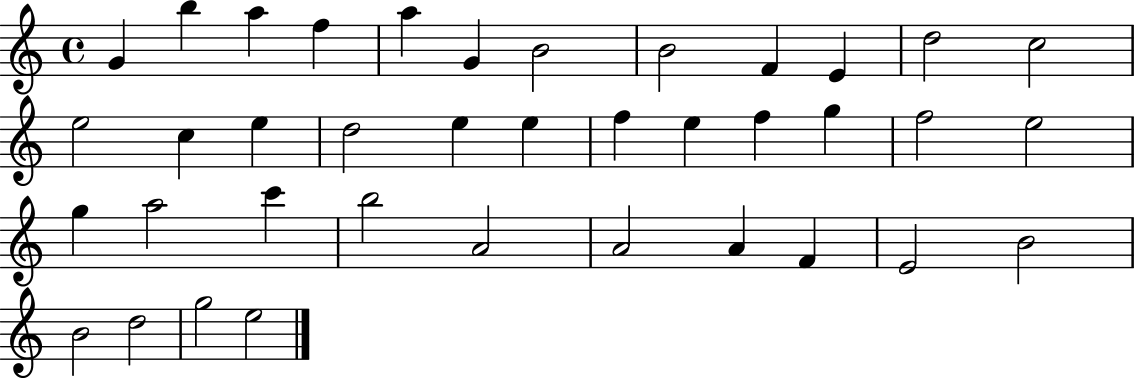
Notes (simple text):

G4/q B5/q A5/q F5/q A5/q G4/q B4/h B4/h F4/q E4/q D5/h C5/h E5/h C5/q E5/q D5/h E5/q E5/q F5/q E5/q F5/q G5/q F5/h E5/h G5/q A5/h C6/q B5/h A4/h A4/h A4/q F4/q E4/h B4/h B4/h D5/h G5/h E5/h